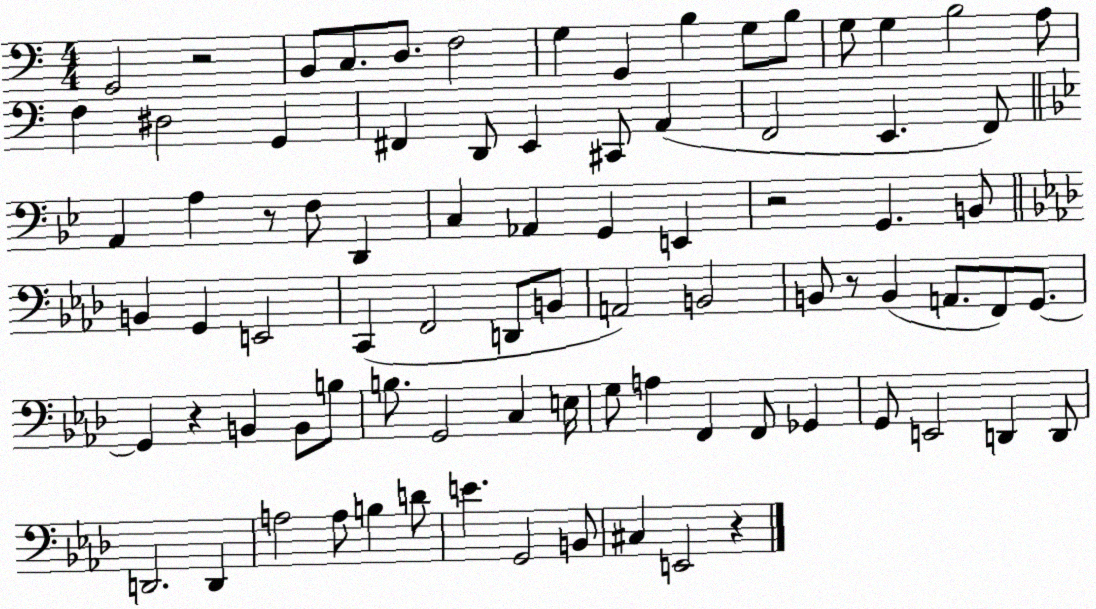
X:1
T:
M:4/4
L:1/8
K:C clef=bass
G,,4 z4 | B,, C,3/2 D,3/2 F,4 | G,2 G,,2 B,2 G, B, | G, G,2 B,4 A, |
F,2 ^D,4 G,,2 | ^F,,2 D,, E,,2 ^C,, (A,,2 | F,,4 E,,3 F,,) ||
K:Gm clef=bass
A,,2 A,2 z F, D,,2 | C,2 _A,,2 G,,2 =E,,2 | z4 G,,3 =B,, ||
K:Fm clef=bass
=B,,2 G,,2 =E,,4 | (C,,2 F,,4 =D,, =B,, | =A,,4) =B,,4 | =B,, z (=B,,2 =A,,3/2 F,,) G,,3/2- |
G,,2 z2 =B,,2 =B,, =B, | =B,3/2 G,,4 C,2 =E,/2 | G, =A,2 F,,2 F,, _G,,2 | G,, =E,,4 =D,,2 =D,, |
=D,,6 =D,,2 | =A,4 =A, =B,2 =D | =E3 G,,4 =B,, | ^C,2 =E,,4 z2 |]